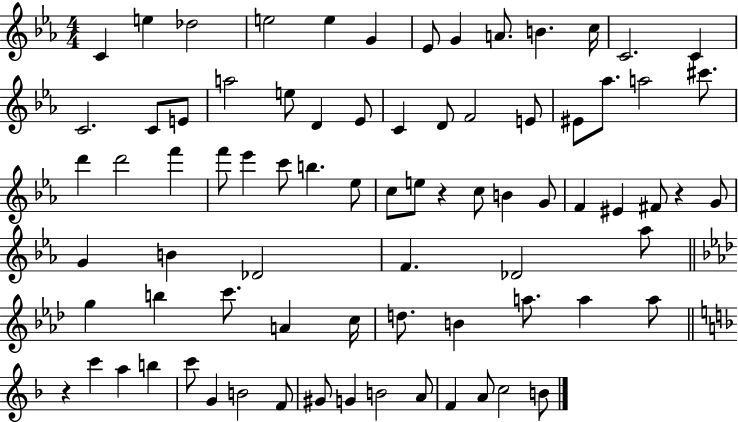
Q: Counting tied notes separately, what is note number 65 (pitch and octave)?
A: C6